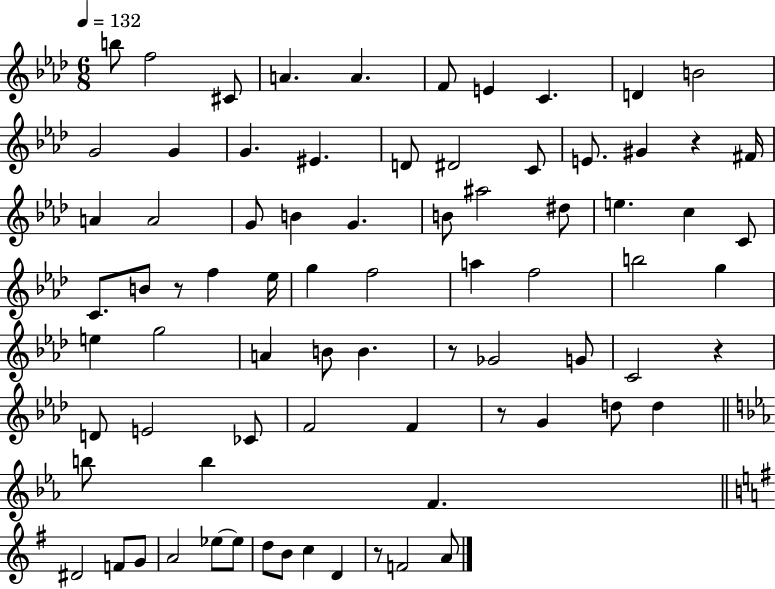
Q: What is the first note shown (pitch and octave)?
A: B5